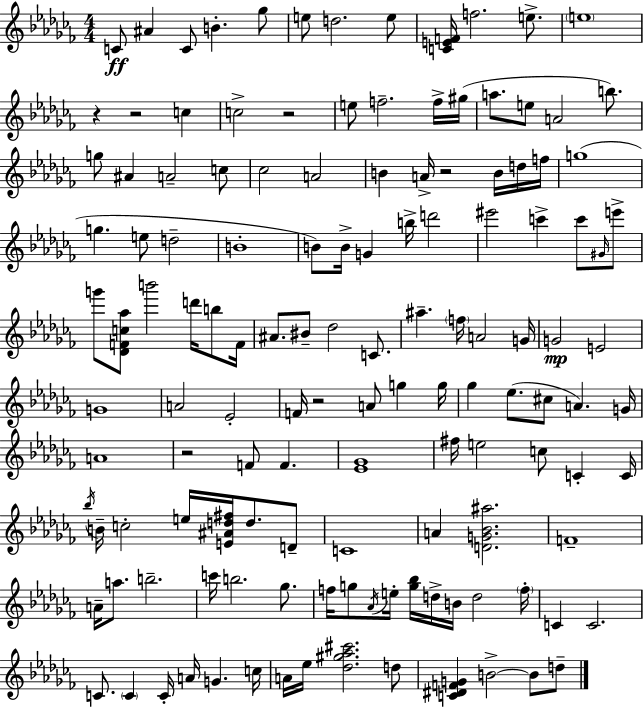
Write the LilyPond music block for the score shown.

{
  \clef treble
  \numericTimeSignature
  \time 4/4
  \key aes \minor
  c'8\ff ais'4 c'8 b'4.-. ges''8 | e''8 d''2. e''8 | <c' e' f'>16 f''2. e''8.-> | \parenthesize e''1 | \break r4 r2 c''4 | c''2-> r2 | e''8 f''2.-- f''16-> gis''16( | a''8. e''8 a'2 b''8.) | \break g''8 ais'4 a'2-- c''8 | ces''2 a'2 | b'4 a'16-> r2 b'16 d''16 f''16 | g''1( | \break g''4. e''8 d''2-- | b'1-. | b'8) b'16-> g'4 b''16-> d'''2 | eis'''2 c'''4-> c'''8 \grace { gis'16 } e'''8-> | \break g'''8 <des' f' c'' aes''>8 b'''2 d'''16 b''8 f'16 | ais'8. bis'8-- des''2 c'8. | ais''4.-- \parenthesize f''16 a'2 g'16 | g'2\mp e'2 | \break g'1 | a'2 ees'2-. | f'16 r2 a'8 g''4 g''16 | ges''4 ees''8.( cis''8 a'4.) g'16 | \break a'1 | r2 f'8 f'4. | <ees' ges'>1 | fis''16 e''2 c''8 c'4-. c'16 | \break \acciaccatura { bes''16 } b'16-- c''2-. e''16 <e' ais' d'' fis''>16 d''8. d'8-- | c'1 | a'4 <d' g' bes' ais''>2. | f'1-- | \break a'16-- a''8. b''2.-- | c'''16 b''2. ges''8. | f''16 g''8 \acciaccatura { aes'16 } e''16-. <g'' bes''>16 d''16-> b'16 d''2 \parenthesize f''16-. | c'4 c'2. | \break c'8. \parenthesize c'4 c'16-. a'16 g'4. c''16 | a'16 ees''16 <des'' gis'' aes'' cis'''>2. d''8 | <c' dis' f' g'>4 b'2->~ b'8 d''8-- | \bar "|."
}